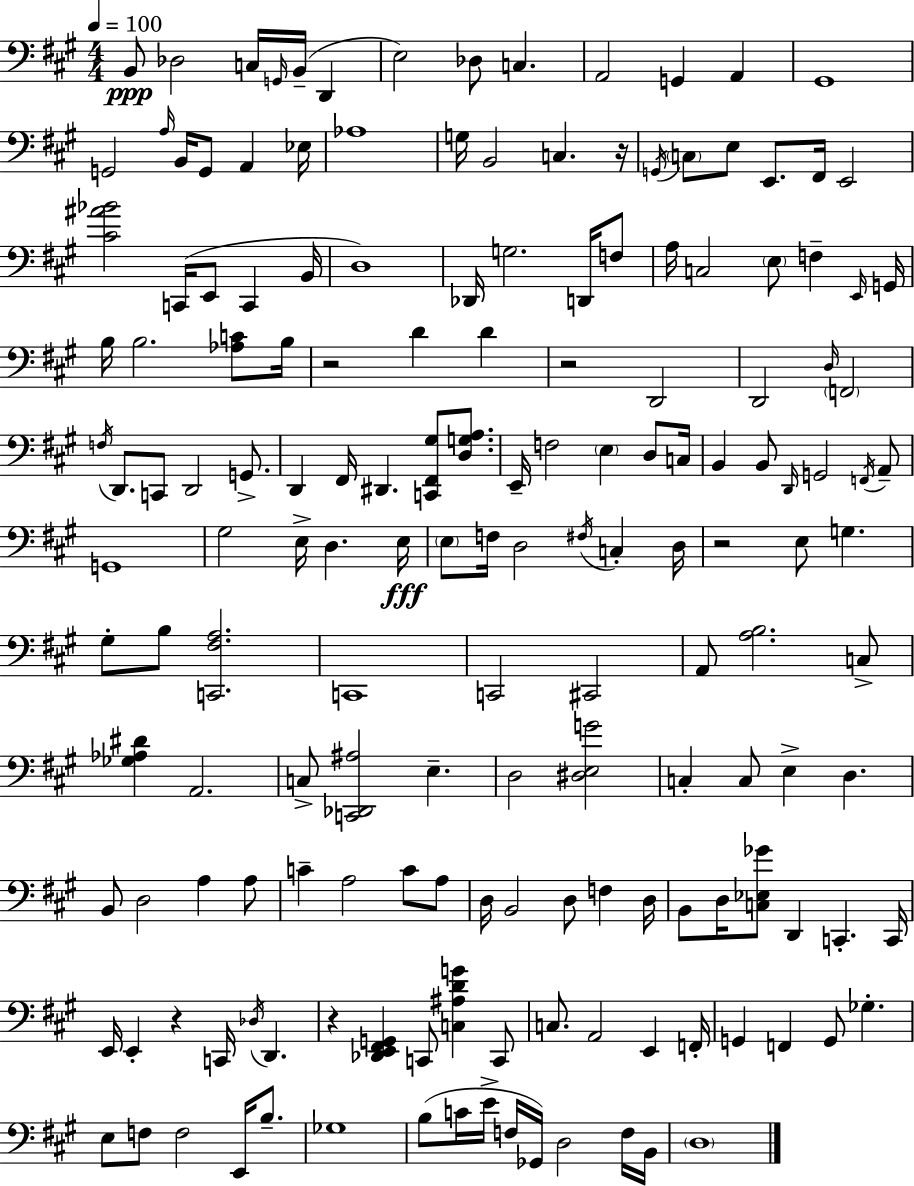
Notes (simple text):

B2/e Db3/h C3/s {G2/s} B2/s D2/q E3/h Db3/e C3/q. A2/h G2/q A2/q G#2/w G2/h {A3/s} B2/s G2/e A2/q Eb3/s Ab3/w G3/s B2/h C3/q. R/s {G2/s} C3/e E3/e E2/e. F#2/s E2/h [C#4,A#4,Bb4]/h C2/s E2/e C2/q B2/s D3/w Db2/s G3/h. D2/s F3/e A3/s C3/h E3/e F3/q {E2/s} G2/s B3/s B3/h. [Ab3,C4]/e B3/s R/h D4/q D4/q R/h D2/h D2/h {D3/s} F2/h {F3/s} D2/e. C2/e D2/h G2/e. D2/q F#2/s D#2/q. [C2,F#2,G#3]/e [D3,G3,A3]/e. E2/s F3/h E3/q D3/e C3/s B2/q B2/e {D2/s} G2/h {F2/s} A2/e G2/w G#3/h E3/s D3/q. E3/s E3/e F3/s D3/h {F#3/s} C3/q D3/s R/h E3/e G3/q. G#3/e B3/e [C2,F#3,A3]/h. C2/w C2/h C#2/h A2/e [A3,B3]/h. C3/e [Gb3,Ab3,D#4]/q A2/h. C3/e [C2,Db2,A#3]/h E3/q. D3/h [D#3,E3,G4]/h C3/q C3/e E3/q D3/q. B2/e D3/h A3/q A3/e C4/q A3/h C4/e A3/e D3/s B2/h D3/e F3/q D3/s B2/e D3/s [C3,Eb3,Gb4]/e D2/q C2/q. C2/s E2/s E2/q R/q C2/s {Db3/s} D2/q. R/q [Db2,E2,F#2,G2]/q C2/e [C3,A#3,D4,G4]/q C2/e C3/e. A2/h E2/q F2/s G2/q F2/q G2/e Gb3/q. E3/e F3/e F3/h E2/s B3/e. Gb3/w B3/e C4/s E4/s F3/s Gb2/s D3/h F3/s B2/s D3/w